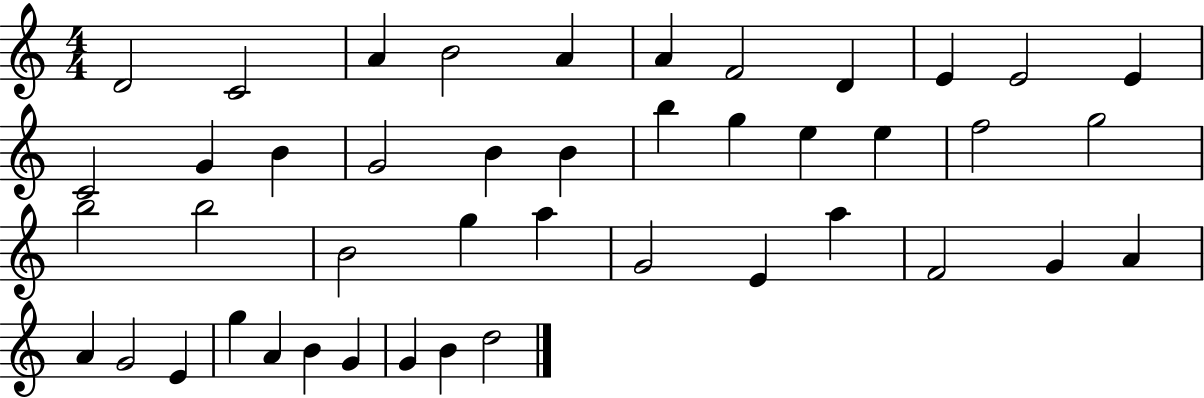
D4/h C4/h A4/q B4/h A4/q A4/q F4/h D4/q E4/q E4/h E4/q C4/h G4/q B4/q G4/h B4/q B4/q B5/q G5/q E5/q E5/q F5/h G5/h B5/h B5/h B4/h G5/q A5/q G4/h E4/q A5/q F4/h G4/q A4/q A4/q G4/h E4/q G5/q A4/q B4/q G4/q G4/q B4/q D5/h